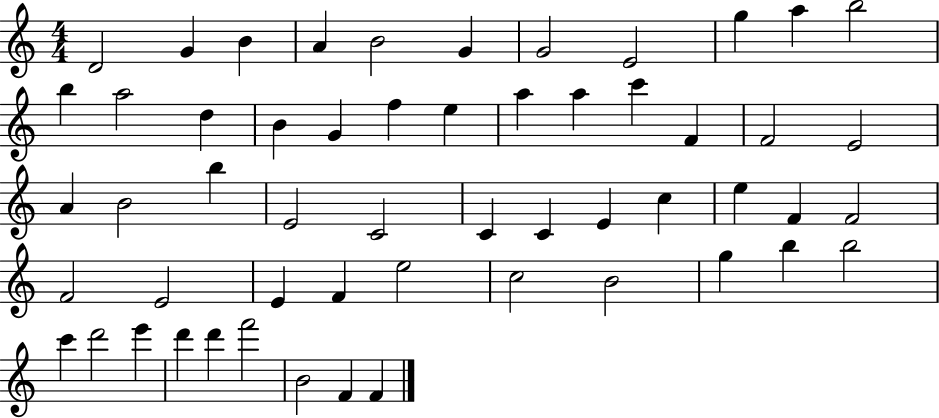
{
  \clef treble
  \numericTimeSignature
  \time 4/4
  \key c \major
  d'2 g'4 b'4 | a'4 b'2 g'4 | g'2 e'2 | g''4 a''4 b''2 | \break b''4 a''2 d''4 | b'4 g'4 f''4 e''4 | a''4 a''4 c'''4 f'4 | f'2 e'2 | \break a'4 b'2 b''4 | e'2 c'2 | c'4 c'4 e'4 c''4 | e''4 f'4 f'2 | \break f'2 e'2 | e'4 f'4 e''2 | c''2 b'2 | g''4 b''4 b''2 | \break c'''4 d'''2 e'''4 | d'''4 d'''4 f'''2 | b'2 f'4 f'4 | \bar "|."
}